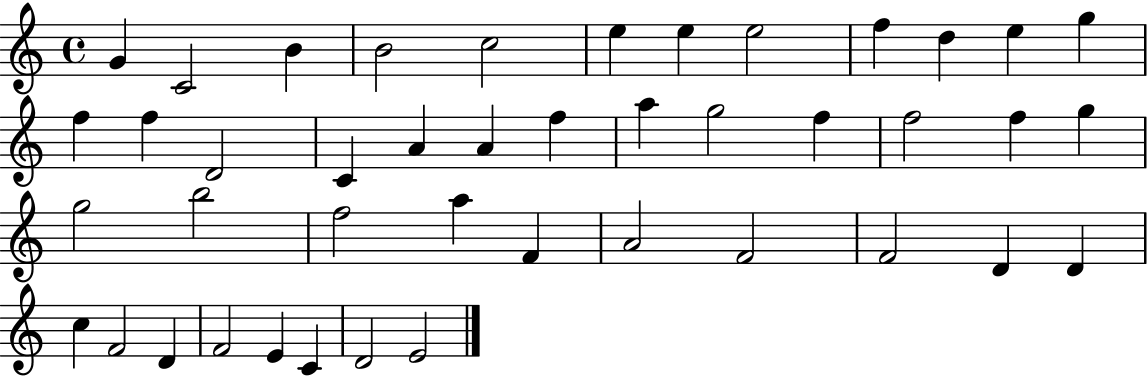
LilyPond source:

{
  \clef treble
  \time 4/4
  \defaultTimeSignature
  \key c \major
  g'4 c'2 b'4 | b'2 c''2 | e''4 e''4 e''2 | f''4 d''4 e''4 g''4 | \break f''4 f''4 d'2 | c'4 a'4 a'4 f''4 | a''4 g''2 f''4 | f''2 f''4 g''4 | \break g''2 b''2 | f''2 a''4 f'4 | a'2 f'2 | f'2 d'4 d'4 | \break c''4 f'2 d'4 | f'2 e'4 c'4 | d'2 e'2 | \bar "|."
}